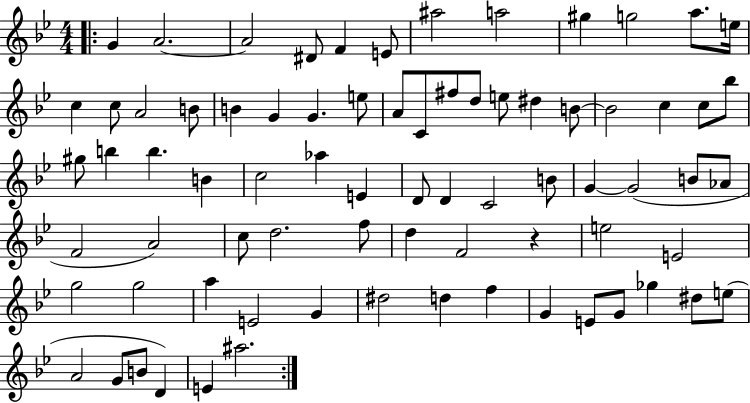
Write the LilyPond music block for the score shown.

{
  \clef treble
  \numericTimeSignature
  \time 4/4
  \key bes \major
  \repeat volta 2 { \bar ".|:" g'4 a'2.~ | a'2 dis'8 f'4 e'8 | ais''2 a''2 | gis''4 g''2 a''8. e''16 | \break c''4 c''8 a'2 b'8 | b'4 g'4 g'4. e''8 | a'8 c'8 fis''8 d''8 e''8 dis''4 b'8~ | b'2 c''4 c''8 bes''8 | \break gis''8 b''4 b''4. b'4 | c''2 aes''4 e'4 | d'8 d'4 c'2 b'8 | g'4~ g'2( b'8 aes'8 | \break f'2 a'2) | c''8 d''2. f''8 | d''4 f'2 r4 | e''2 e'2 | \break g''2 g''2 | a''4 e'2 g'4 | dis''2 d''4 f''4 | g'4 e'8 g'8 ges''4 dis''8 e''8( | \break a'2 g'8 b'8 d'4) | e'4 ais''2. | }
}